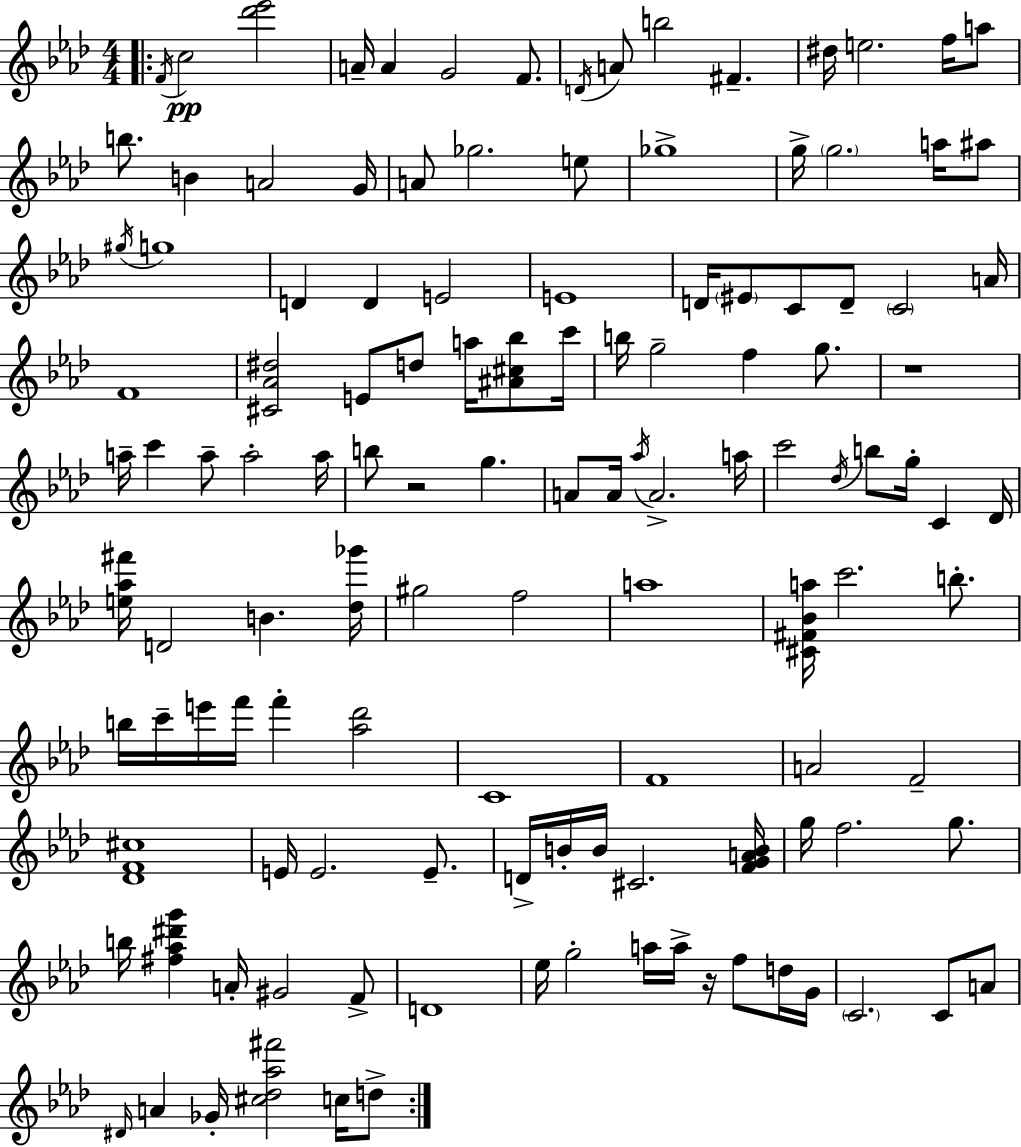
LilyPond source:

{
  \clef treble
  \numericTimeSignature
  \time 4/4
  \key aes \major
  \repeat volta 2 { \bar ".|:" \acciaccatura { f'16 }\pp c''2 <des''' ees'''>2 | a'16-- a'4 g'2 f'8. | \acciaccatura { d'16 } a'8 b''2 fis'4.-- | dis''16 e''2. f''16 a''8 | \break b''8. b'4 a'2 g'16 | a'8 ges''2. e''8 | ges''1-> | g''16-> \parenthesize g''2. a''16 ais''8 | \break \acciaccatura { gis''16 } g''1 | d'4 d'4 e'2 | e'1 | d'16 \parenthesize eis'8 c'8 d'8-- \parenthesize c'2 a'16 | \break f'1 | <cis' aes' dis''>2 e'8 d''8 a''16 <ais' cis'' bes''>8 c'''16 | b''16 g''2-- f''4 g''8. | r1 | \break a''16-- c'''4 a''8-- a''2-. a''16 | b''8 r2 g''4. | a'8 a'16 \acciaccatura { aes''16 } a'2.-> a''16 | c'''2 \acciaccatura { des''16 } b''8 g''16-. c'4 des'16 | \break <e'' aes'' fis'''>16 d'2 b'4. <des'' ges'''>16 | gis''2 f''2 | a''1 | <cis' fis' bes' a''>16 c'''2. b''8.-. | \break b''16 c'''16-- e'''16 f'''16 f'''4-. <aes'' des'''>2 | c'1 | f'1 | a'2 f'2-- | \break <des' f' cis''>1 | e'16 e'2. e'8.-- | d'16-> b'16-. b'16 cis'2. <f' g' a' b'>16 | g''16 f''2. g''8. | \break b''16 <fis'' aes'' dis''' g'''>4 a'16-. gis'2 f'8-> | d'1 | ees''16 g''2-. a''16 a''16-> r16 f''8 d''16 g'16 | \parenthesize c'2. c'8 a'8 | \break \grace { dis'16 } a'4 ges'16-. <cis'' des'' aes'' fis'''>2 c''16 d''8-> | }
}